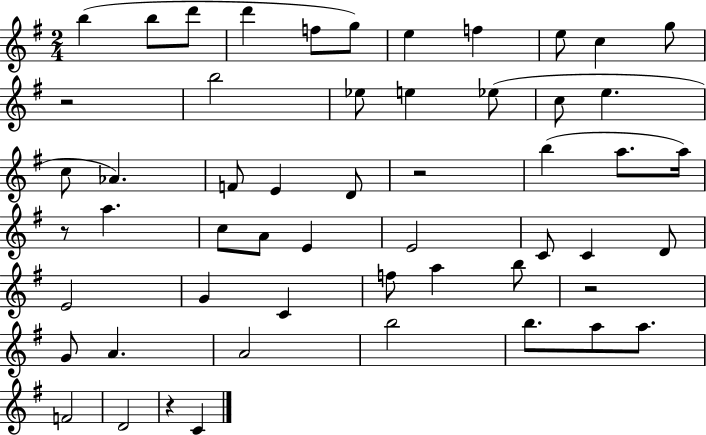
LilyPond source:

{
  \clef treble
  \numericTimeSignature
  \time 2/4
  \key g \major
  b''4( b''8 d'''8 | d'''4 f''8 g''8) | e''4 f''4 | e''8 c''4 g''8 | \break r2 | b''2 | ees''8 e''4 ees''8( | c''8 e''4. | \break c''8 aes'4.) | f'8 e'4 d'8 | r2 | b''4( a''8. a''16) | \break r8 a''4. | c''8 a'8 e'4 | e'2 | c'8 c'4 d'8 | \break e'2 | g'4 c'4 | f''8 a''4 b''8 | r2 | \break g'8 a'4. | a'2 | b''2 | b''8. a''8 a''8. | \break f'2 | d'2 | r4 c'4 | \bar "|."
}